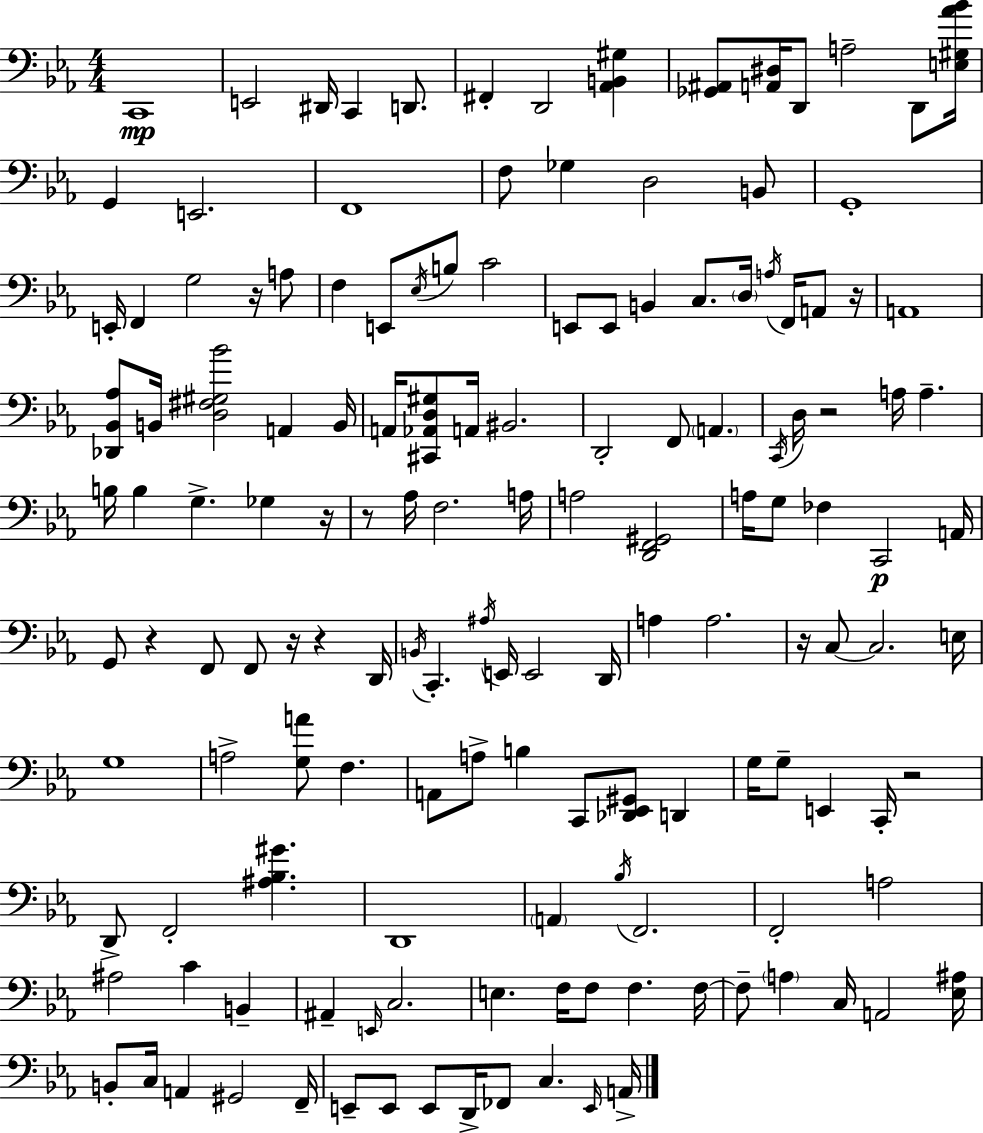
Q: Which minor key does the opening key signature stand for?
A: C minor